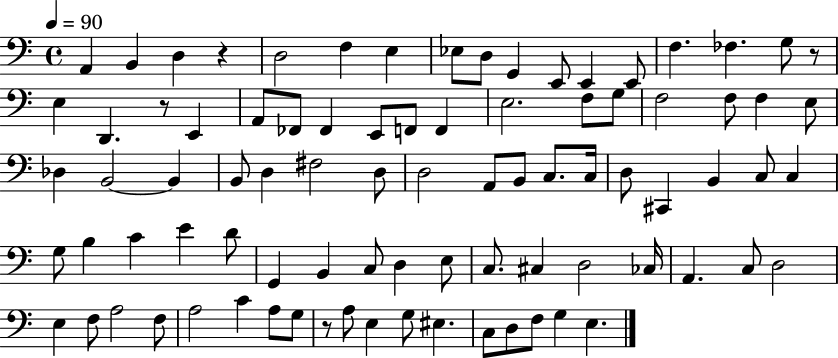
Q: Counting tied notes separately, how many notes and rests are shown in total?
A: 86